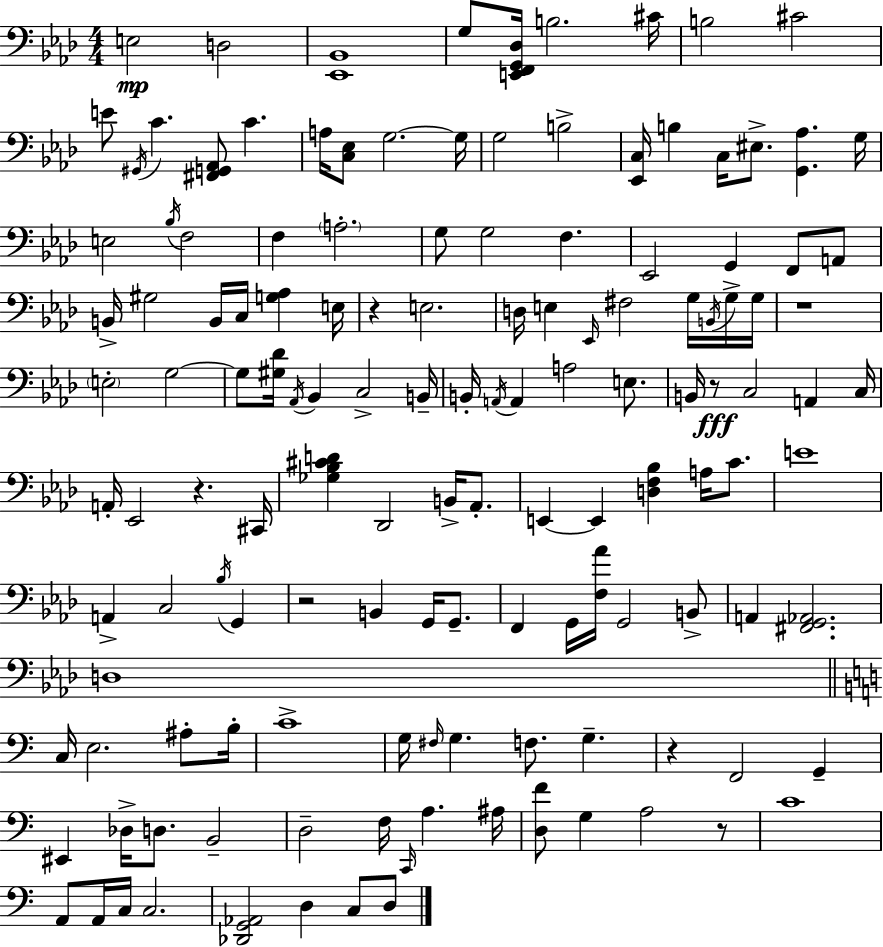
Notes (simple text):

E3/h D3/h [Eb2,Bb2]/w G3/e [E2,F2,G2,Db3]/s B3/h. C#4/s B3/h C#4/h E4/e {G#2/s} C4/q. [F#2,G2,Ab2]/e C4/q. A3/s [C3,Eb3]/e G3/h. G3/s G3/h B3/h [Eb2,C3]/s B3/q C3/s E#3/e. [G2,Ab3]/q. G3/s E3/h {Bb3/s} F3/h F3/q A3/h. G3/e G3/h F3/q. Eb2/h G2/q F2/e A2/e B2/s G#3/h B2/s C3/s [G3,Ab3]/q E3/s R/q E3/h. D3/s E3/q {Eb2/s} F#3/h G3/s {B2/s} G3/s G3/s R/w E3/h G3/h G3/e [G#3,Db4]/s {Ab2/s} Bb2/q C3/h B2/s B2/s {A2/s} A2/q A3/h E3/e. B2/s R/e C3/h A2/q C3/s A2/s Eb2/h R/q. C#2/s [Gb3,Bb3,C#4,D4]/q Db2/h B2/s Ab2/e. E2/q E2/q [D3,F3,Bb3]/q A3/s C4/e. E4/w A2/q C3/h {Bb3/s} G2/q R/h B2/q G2/s G2/e. F2/q G2/s [F3,Ab4]/s G2/h B2/e A2/q [F#2,G2,Ab2]/h. D3/w C3/s E3/h. A#3/e B3/s C4/w G3/s {F#3/s} G3/q. F3/e. G3/q. R/q F2/h G2/q E#2/q Db3/s D3/e. B2/h D3/h F3/s {C2/s} A3/q. A#3/s [D3,F4]/e G3/q A3/h R/e C4/w A2/e A2/s C3/s C3/h. [Db2,G2,Ab2]/h D3/q C3/e D3/e